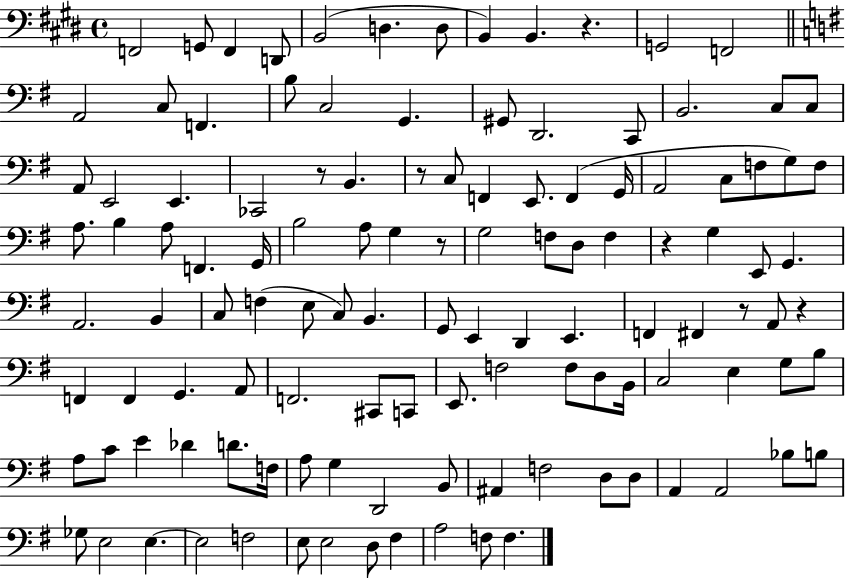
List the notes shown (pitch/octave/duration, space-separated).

F2/h G2/e F2/q D2/e B2/h D3/q. D3/e B2/q B2/q. R/q. G2/h F2/h A2/h C3/e F2/q. B3/e C3/h G2/q. G#2/e D2/h. C2/e B2/h. C3/e C3/e A2/e E2/h E2/q. Cb2/h R/e B2/q. R/e C3/e F2/q E2/e. F2/q G2/s A2/h C3/e F3/e G3/e F3/e A3/e. B3/q A3/e F2/q. G2/s B3/h A3/e G3/q R/e G3/h F3/e D3/e F3/q R/q G3/q E2/e G2/q. A2/h. B2/q C3/e F3/q E3/e C3/e B2/q. G2/e E2/q D2/q E2/q. F2/q F#2/q R/e A2/e R/q F2/q F2/q G2/q. A2/e F2/h. C#2/e C2/e E2/e. F3/h F3/e D3/e B2/s C3/h E3/q G3/e B3/e A3/e C4/e E4/q Db4/q D4/e. F3/s A3/e G3/q D2/h B2/e A#2/q F3/h D3/e D3/e A2/q A2/h Bb3/e B3/e Gb3/e E3/h E3/q. E3/h F3/h E3/e E3/h D3/e F#3/q A3/h F3/e F3/q.